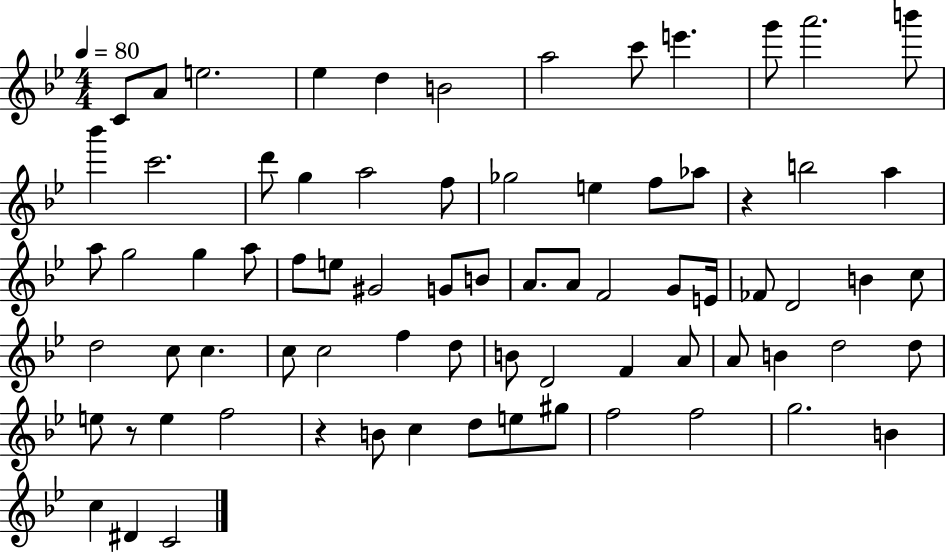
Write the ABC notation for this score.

X:1
T:
M:4/4
L:1/8
Q:1/4=80
K:Bb
C A =e6 | e2 d2 =B4 | a4 c' =e'3 | g' a'6 =b' |
b'2 c'6 | d' g2 a4 f | _g4 =e2 f _a | z2 =b4 a2 |
a g4 g2 a | f =e ^G4 =G =B | A3/2 A F4 G =E/2 | _F D4 =B2 c |
d4 c c3 | c c4 f2 d | =B D4 F2 A | A =B2 d4 d |
=e z =e2 f4 | z2 =B c2 d =e ^g | f4 f4 | g6 =B2 |
c2 ^D2 C4 |]